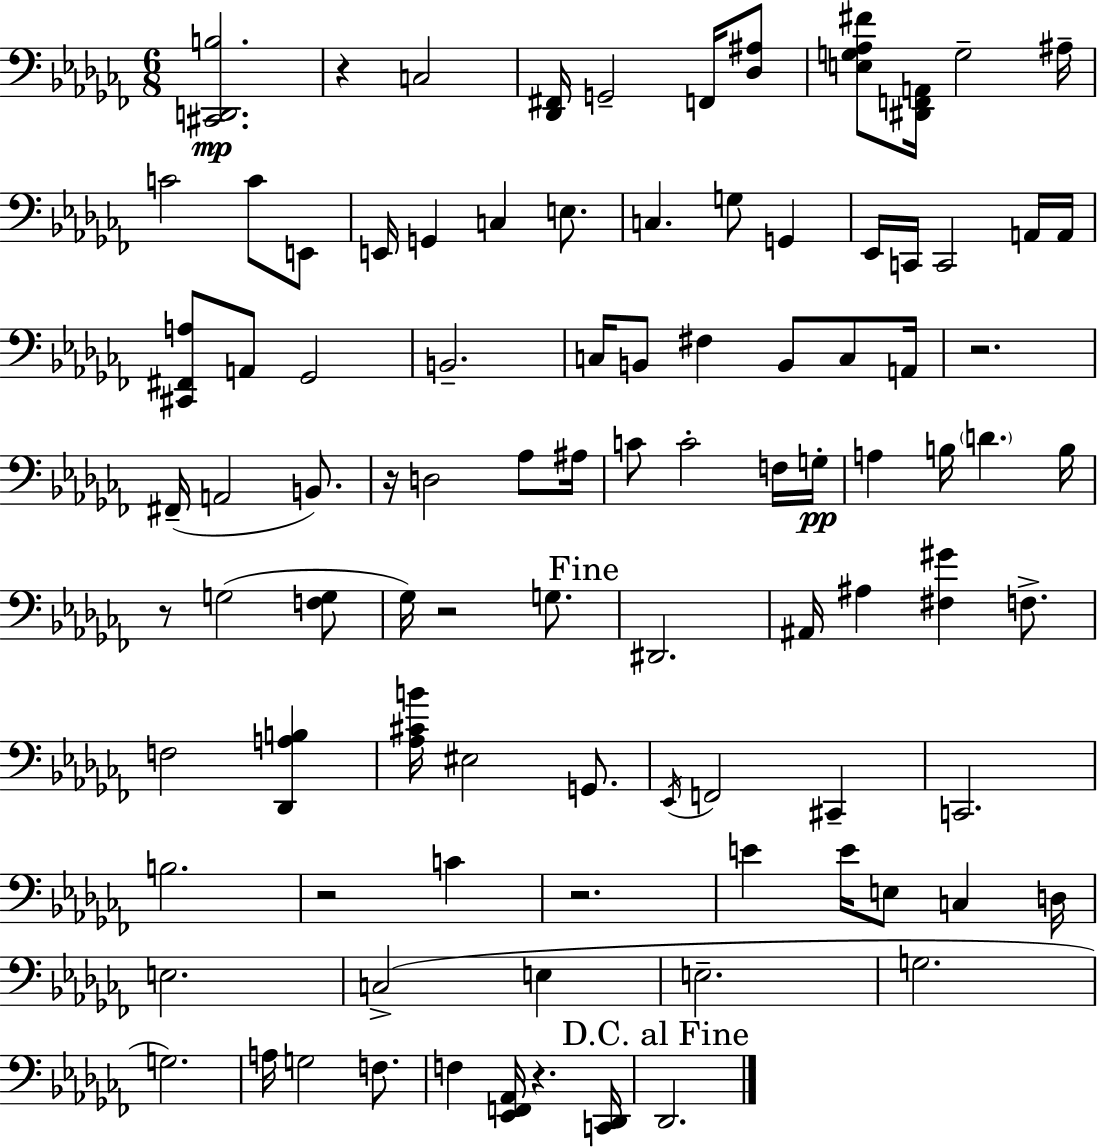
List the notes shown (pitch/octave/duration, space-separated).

[C#2,D2,B3]/h. R/q C3/h [Db2,F#2]/s G2/h F2/s [Db3,A#3]/e [E3,G3,Ab3,F#4]/e [D#2,F2,A2]/s G3/h A#3/s C4/h C4/e E2/e E2/s G2/q C3/q E3/e. C3/q. G3/e G2/q Eb2/s C2/s C2/h A2/s A2/s [C#2,F#2,A3]/e A2/e Gb2/h B2/h. C3/s B2/e F#3/q B2/e C3/e A2/s R/h. F#2/s A2/h B2/e. R/s D3/h Ab3/e A#3/s C4/e C4/h F3/s G3/s A3/q B3/s D4/q. B3/s R/e G3/h [F3,G3]/e Gb3/s R/h G3/e. D#2/h. A#2/s A#3/q [F#3,G#4]/q F3/e. F3/h [Db2,A3,B3]/q [Ab3,C#4,B4]/s E#3/h G2/e. {Eb2/s} F2/h C#2/q C2/h. B3/h. R/h C4/q R/h. E4/q E4/s E3/e C3/q D3/s E3/h. C3/h E3/q E3/h. G3/h. G3/h. A3/s G3/h F3/e. F3/q [Eb2,F2,Ab2]/s R/q. [C2,Db2]/s Db2/h.